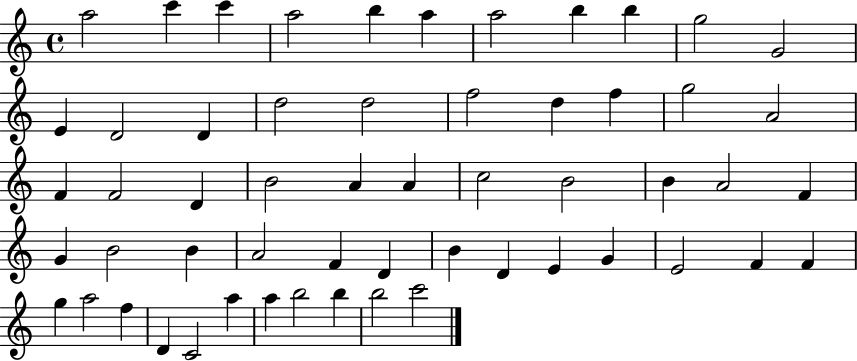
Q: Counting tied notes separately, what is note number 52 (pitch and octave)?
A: A5